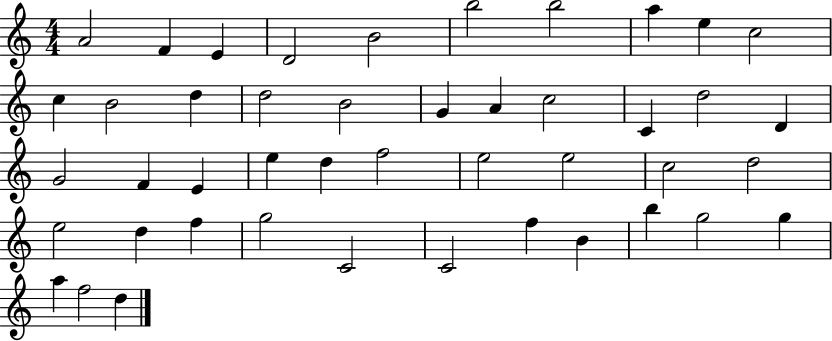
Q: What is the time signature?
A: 4/4